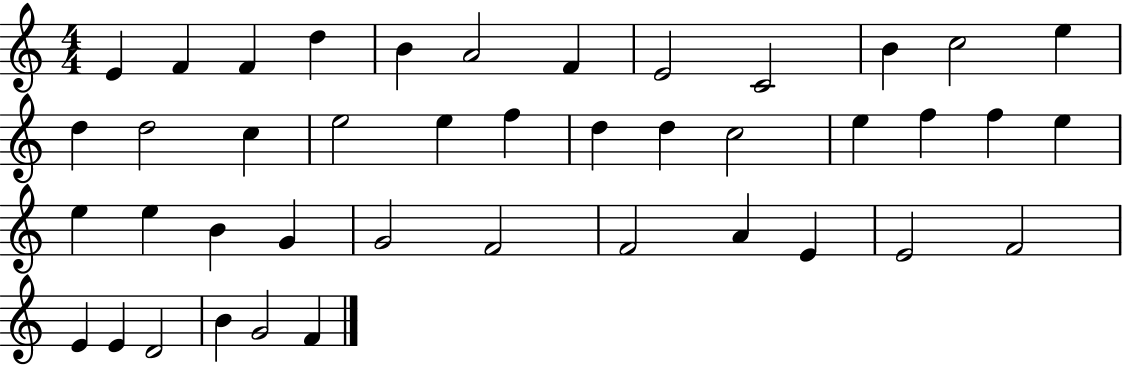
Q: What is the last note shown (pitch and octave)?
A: F4